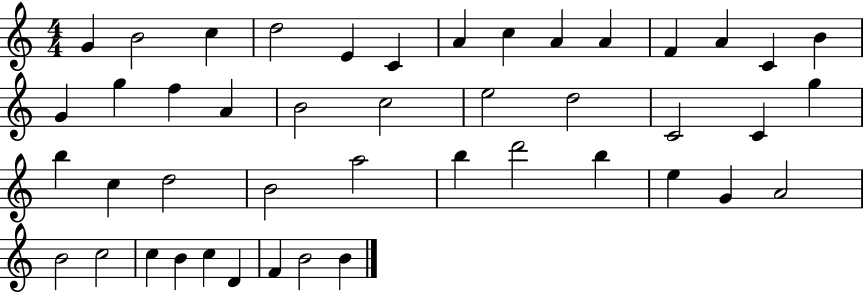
X:1
T:
M:4/4
L:1/8
K:C
G2 B4 c2 | d4 E2 C2 | A2 c2 A2 A2 | F2 A2 C2 B2 |
G2 g2 f2 A2 | B4 c4 | e4 d4 | C4 C2 g2 |
b2 c2 d4 | B4 a4 | b2 d'4 b2 | e2 G2 A4 |
B4 c4 | c2 B2 c2 D2 | F2 B4 B2 |]